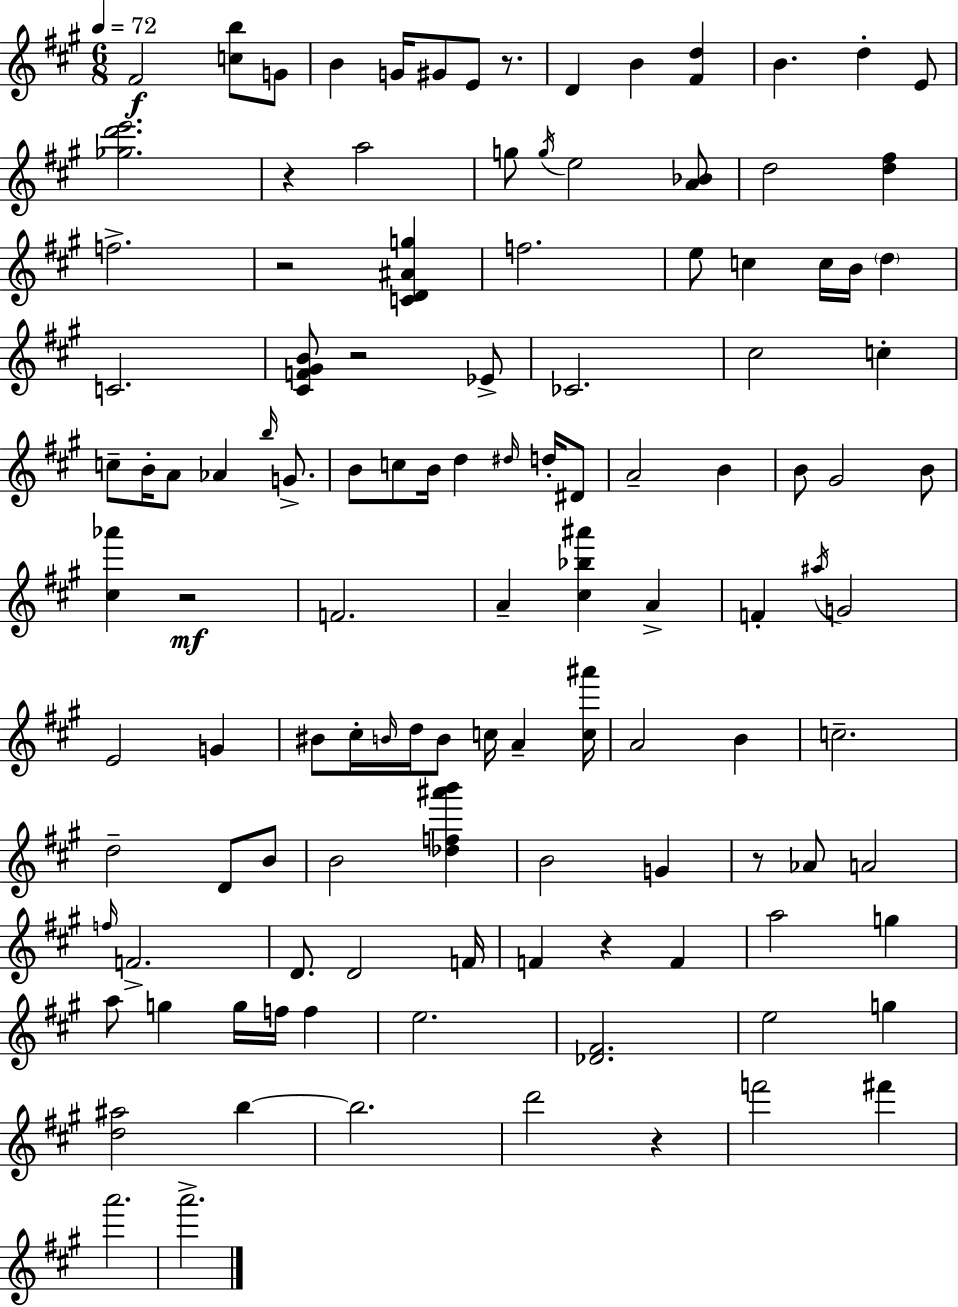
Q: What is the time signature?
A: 6/8